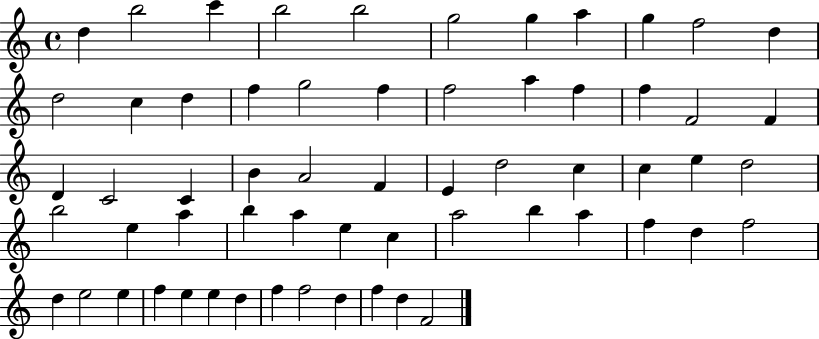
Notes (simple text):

D5/q B5/h C6/q B5/h B5/h G5/h G5/q A5/q G5/q F5/h D5/q D5/h C5/q D5/q F5/q G5/h F5/q F5/h A5/q F5/q F5/q F4/h F4/q D4/q C4/h C4/q B4/q A4/h F4/q E4/q D5/h C5/q C5/q E5/q D5/h B5/h E5/q A5/q B5/q A5/q E5/q C5/q A5/h B5/q A5/q F5/q D5/q F5/h D5/q E5/h E5/q F5/q E5/q E5/q D5/q F5/q F5/h D5/q F5/q D5/q F4/h